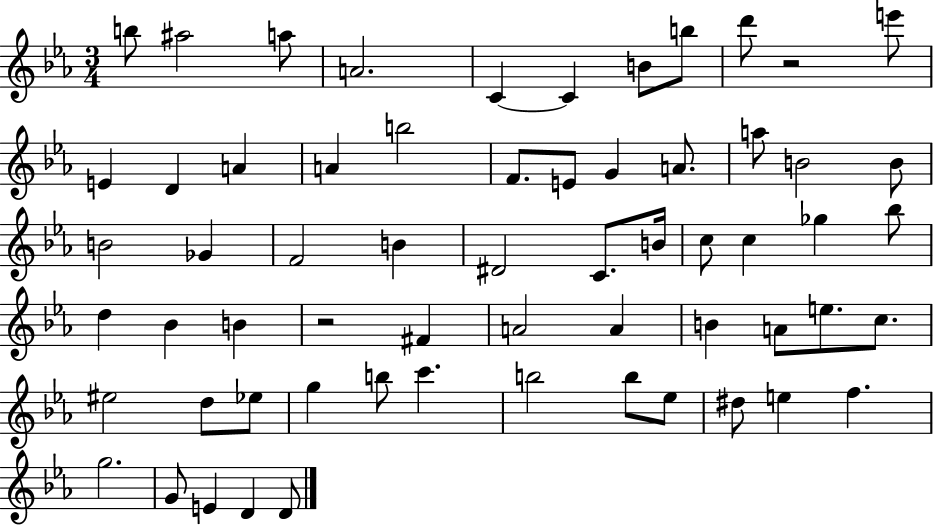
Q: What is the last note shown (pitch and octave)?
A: D4